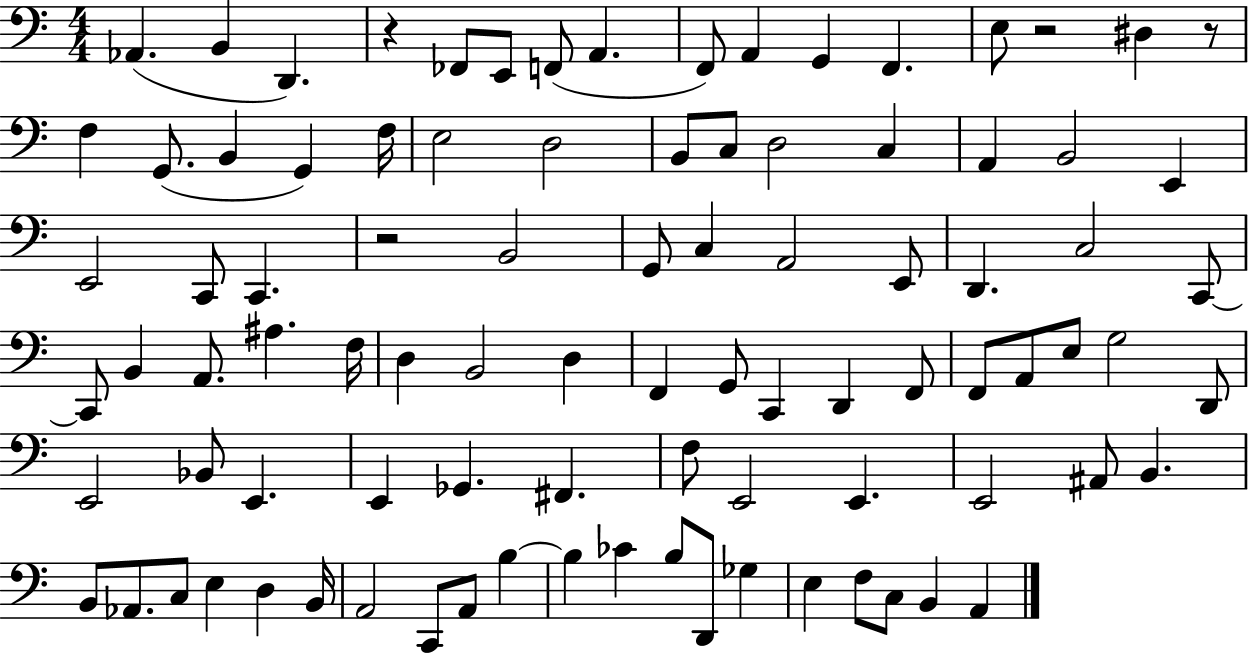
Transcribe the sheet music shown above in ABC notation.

X:1
T:
M:4/4
L:1/8
K:C clef=bass
(_A,,3 B,,2 D,,3) | z2 _F,, E,, (=F,, A,,3 | F,,) A,,2 G,,2 F,,3 | E, z4 ^D,2 z |
F,2 (G,,3/2 B,,2 G,,2) F,/2 | E,4 D,4 | B,, C, D,4 C,2 | A,,2 B,,4 E,,2 |
E,,4 C,, C,,3 | z4 B,,4 | G,, C,2 A,,4 E,, | D,,3 C,4 C,,- |
C,, B,,2 A,,3/2 ^A,3 F,/2 | D,2 B,,4 D,2 | F,,2 G,, C,,2 D,,2 F,, | F,, A,, E, G,4 D,, |
E,,4 _B,, E,,3 | E,,2 _G,,3 ^F,,3 | F, E,,4 E,,3 | E,,4 ^A,, B,,3 |
B,, _A,,3/2 C, E,2 D,2 B,,/2 | A,,4 C,, A,, B,2- | B,2 _C2 B, D,, _G,2 | E,2 F, C, B,,2 A,,2 |]